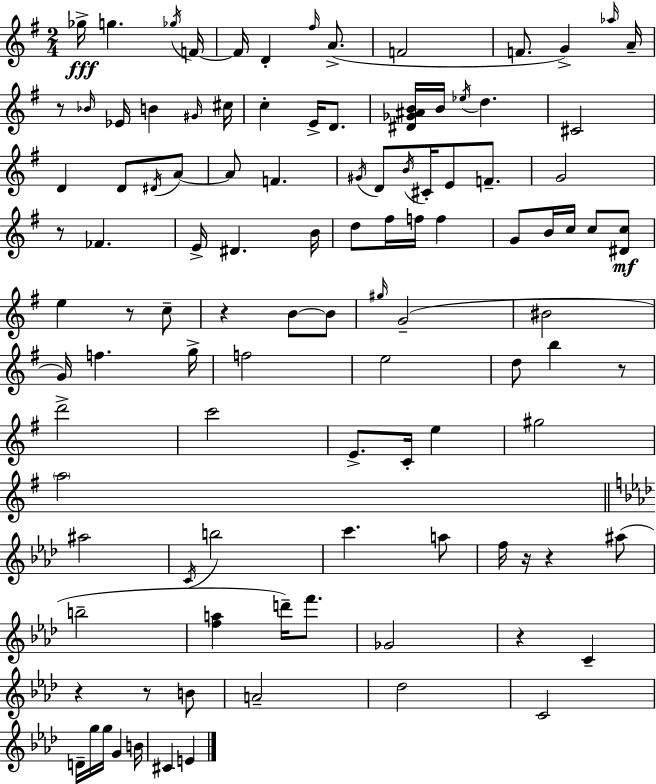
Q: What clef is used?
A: treble